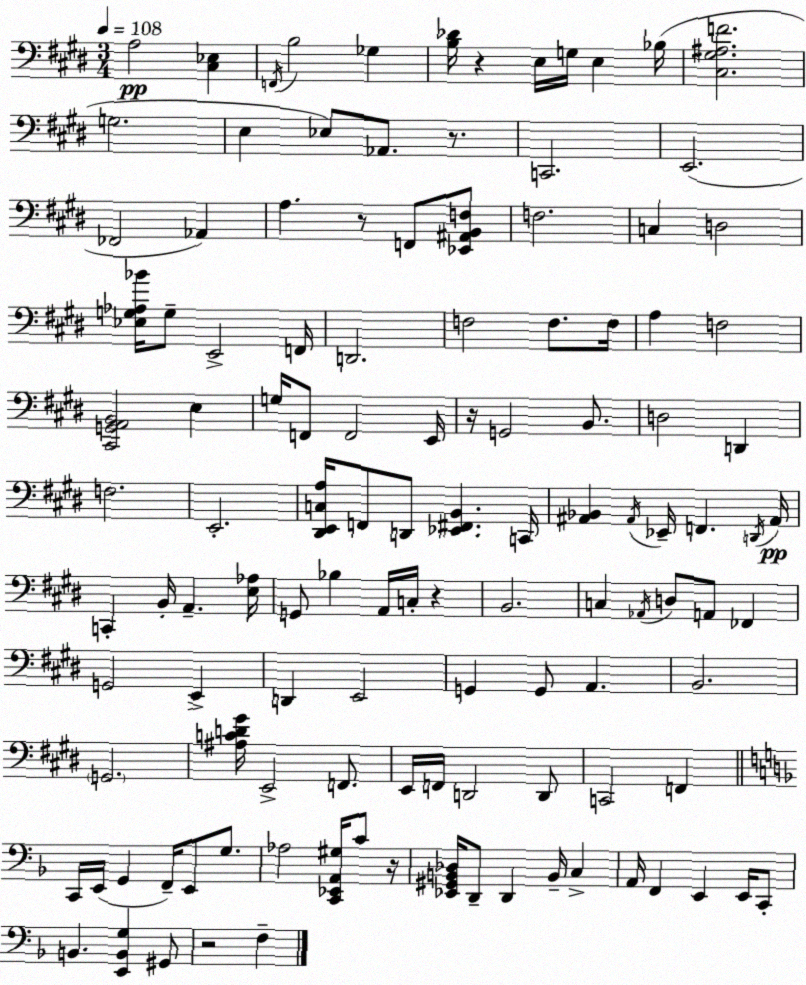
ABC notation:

X:1
T:
M:3/4
L:1/8
Q:1/4=108
K:E clef=bass
!pp!A,4 [C,_E,]2 | {/=F,,/2} B,4 _G,2 | [B,_D]/2 z2 E,/2 =G,/2 E,2 (_B,/2 | [C,G,^A,=F]6 |
=G,6 | E,2 _E,) _A,,3/2 z3/2 | =C,,6 | (E,,6 |
_F,,4 _A,,2) | A,3 z =F,, [_E,,^A,,B,,=F,] | =F,6 | =C,2 =D,4 |
[_E,=G,_A,_B]/2 !tenuto!=G, !accent!=E,,4 =F,,/2 | =D,,6 | =F,4 =F,3/2 =F,/2 | A,2 =F,4 |
[C,,=G,,A,,B,,]4 E,2 | =G,/2 =F,, =F,,4 E,,/2 | z/2 =G,,4 B,,3/2 | =D,4 =D,,2 |
=F,6 | .E,,6 | [D,,E,,=C,A,]/2 =F,, =D,, [_E,,^F,,B,,]3 =C,,/2 | [^A,,_B,,]2 {/^A,,/2} !tenuto!_E,,/2 =F,,3 {/=D,,/2} !pp!^A,,/2 |
.=C,,2 .B,,/2 !tenuto!A,,3 [E,_A,]/2 | =G,, _B,2 A,,/2 .=C,/2 z2 | B,,6 | =C,2 {/_A,,/2} =D, =A,, _F,,2 |
=G,,4 !accent!E,,2 | =D,,2 E,,4 | =G,,2 =G,, A,,3 | B,,6 |
=G,,6 | [^A,=C=DG]/2 !accent!E,,4 =F,,3/2 | E,,/2 =F,,/2 =D,,4 =D,, | =C,,4 =F,,2 ||
K:F clef=bass
C,,/2 (E,,/2 G,,2 !tenuto!F,,/2) E,, G,3/2 | _A,4 [C,,_E,,=A,,^G,]/2 C z/2 | [_E,,^G,,=B,,_D,]/2 !tenuto!=D,, =D,,2 !tenuto!=B,,/2 !accent!C,2 | A,,/2 F,,2 E,,2 E,,/2 .C,, |
=B,,3 [E,,=B,,G,]2 ^G,, | z4 !tenuto!F,2 |]